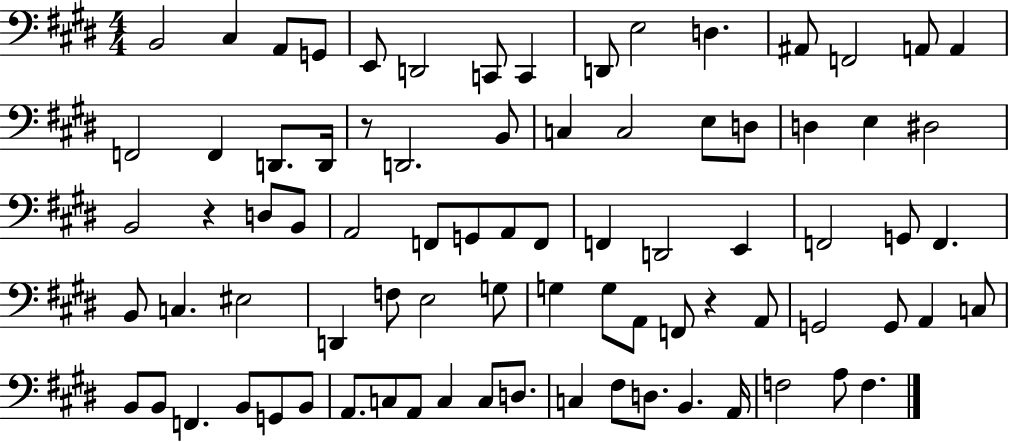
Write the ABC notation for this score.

X:1
T:
M:4/4
L:1/8
K:E clef=bass
B,,4 C,2 A,, =G,, | E,, =D,,4 =C,, =C,,2 | =D,, E,4 =D,3 | ^A,, =F,,4 =A,, =A,,2 |
=F,,4 =F,,2 =D,,3/2 =D,,/2 | z =D,,6 B,, | =C,2 =C,4 E, =D, | =D,2 E,2 ^D,4 |
B,,4 z2 =D, B,, | A,,4 =F,, =G,, A,, =F,, | =F,,2 =D,,4 E,,2 | =F,,4 =G,, =F,,3 |
B,, =C,3 ^E,4 | =D,,2 =F, E,4 =G, | =G,2 =G, A,, =F,, z2 A,, | =G,,4 =G,, A,,2 =C, |
B,, B,, =F,,3 B,, =G,, B,, | A,,3/2 =C, A,, =C,2 =C, =D,3/2 | =C,2 F, =D,3/2 B,,3 A,,/2 | =F,4 A, =F,3 |]